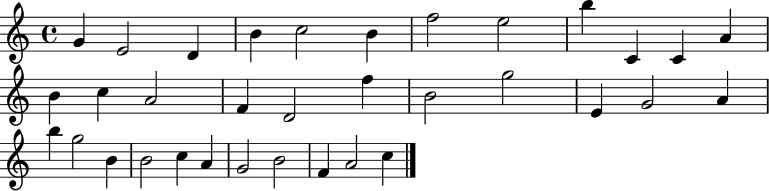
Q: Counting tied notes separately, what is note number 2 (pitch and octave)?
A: E4